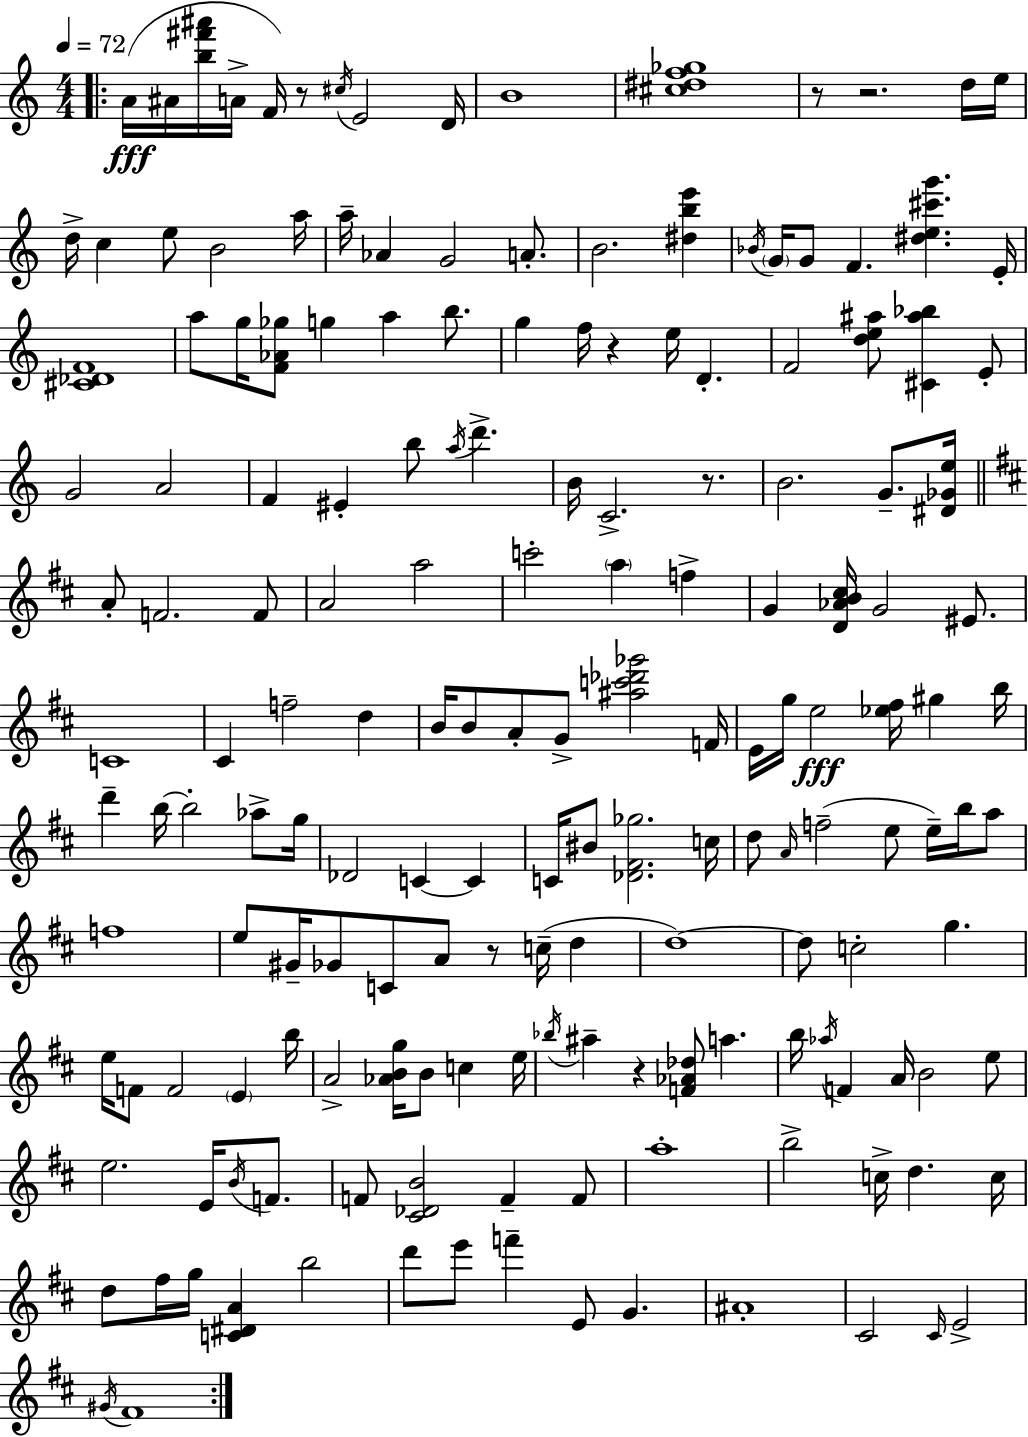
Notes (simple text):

A4/s A#4/s [B5,F#6,A#6]/s A4/s F4/s R/e {C#5/s} E4/h D4/s B4/w [C#5,D#5,F5,Gb5]/w R/e R/h. D5/s E5/s D5/s C5/q E5/e B4/h A5/s A5/s Ab4/q G4/h A4/e. B4/h. [D#5,B5,E6]/q {Bb4/s} G4/s G4/e F4/q. [D#5,E5,C#6,G6]/q. E4/s [C#4,Db4,F4]/w A5/e G5/s [F4,Ab4,Gb5]/e G5/q A5/q B5/e. G5/q F5/s R/q E5/s D4/q. F4/h [D5,E5,A#5]/e [C#4,A#5,Bb5]/q E4/e G4/h A4/h F4/q E#4/q B5/e {A5/s} D6/q. B4/s C4/h. R/e. B4/h. G4/e. [D#4,Gb4,E5]/s A4/e F4/h. F4/e A4/h A5/h C6/h A5/q F5/q G4/q [D4,Ab4,B4,C#5]/s G4/h E#4/e. C4/w C#4/q F5/h D5/q B4/s B4/e A4/e G4/e [A#5,C6,Db6,Gb6]/h F4/s E4/s G5/s E5/h [Eb5,F#5]/s G#5/q B5/s D6/q B5/s B5/h Ab5/e G5/s Db4/h C4/q C4/q C4/s B#4/e [Db4,F#4,Gb5]/h. C5/s D5/e {A4/s} F5/h E5/e E5/s B5/s A5/e F5/w E5/e G#4/s Gb4/e C4/e A4/e R/e C5/s D5/q D5/w D5/e C5/h G5/q. E5/s F4/e F4/h E4/q B5/s A4/h [Ab4,B4,G5]/s B4/e C5/q E5/s {Bb5/s} A#5/q R/q [F4,Ab4,Db5]/e A5/q. B5/s {Ab5/s} F4/q A4/s B4/h E5/e E5/h. E4/s {B4/s} F4/e. F4/e [C#4,Db4,B4]/h F4/q F4/e A5/w B5/h C5/s D5/q. C5/s D5/e F#5/s G5/s [C4,D#4,A4]/q B5/h D6/e E6/e F6/q E4/e G4/q. A#4/w C#4/h {C#4/s} E4/h {G#4/s} F#4/w